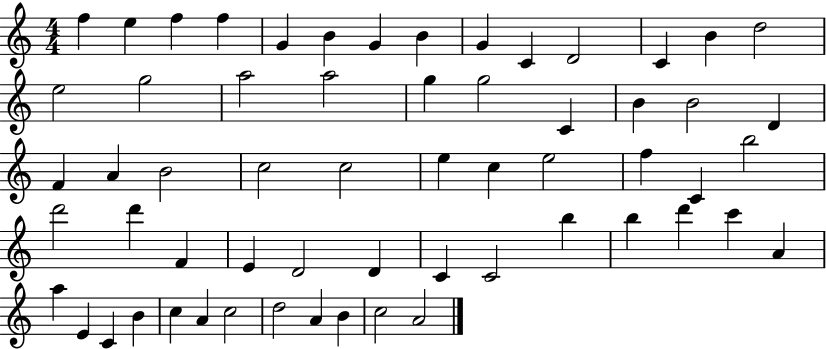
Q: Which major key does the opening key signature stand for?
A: C major